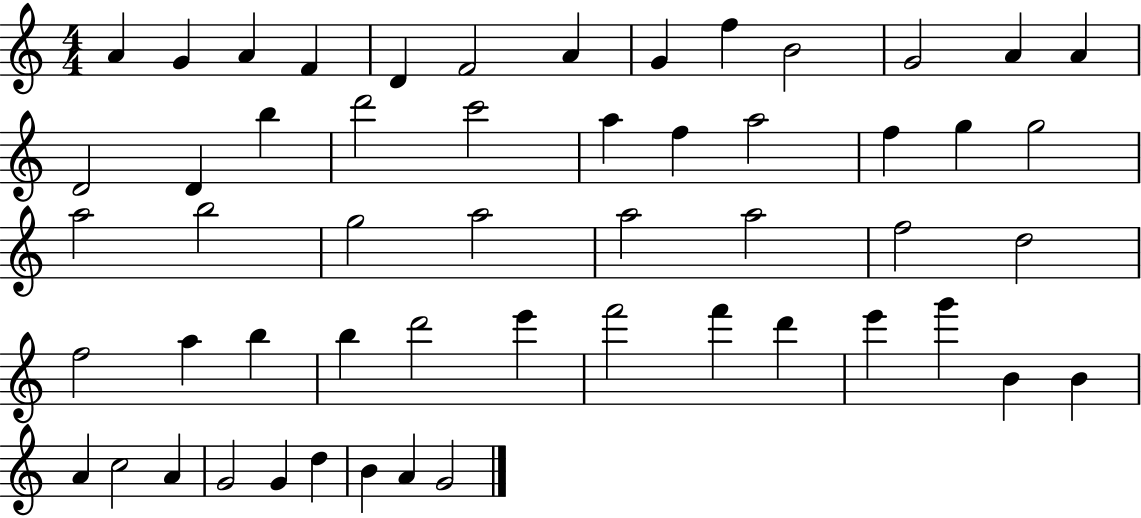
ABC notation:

X:1
T:
M:4/4
L:1/8
K:C
A2 G2 A2 F2 | D2 F4 A2 | G2 f2 B4 | G4 A2 A2 |
D4 D2 b2 | d'4 c'4 | a2 f2 a4 | f2 g2 g4 |
a4 b4 | g4 a4 | a4 a4 | f4 d4 |
f4 a2 b2 | b2 d'4 e'2 | f'4 f'2 d'2 | e'2 g'2 B2 B2 |
A2 c4 A2 | G4 G2 d2 | B2 A2 G4 |]